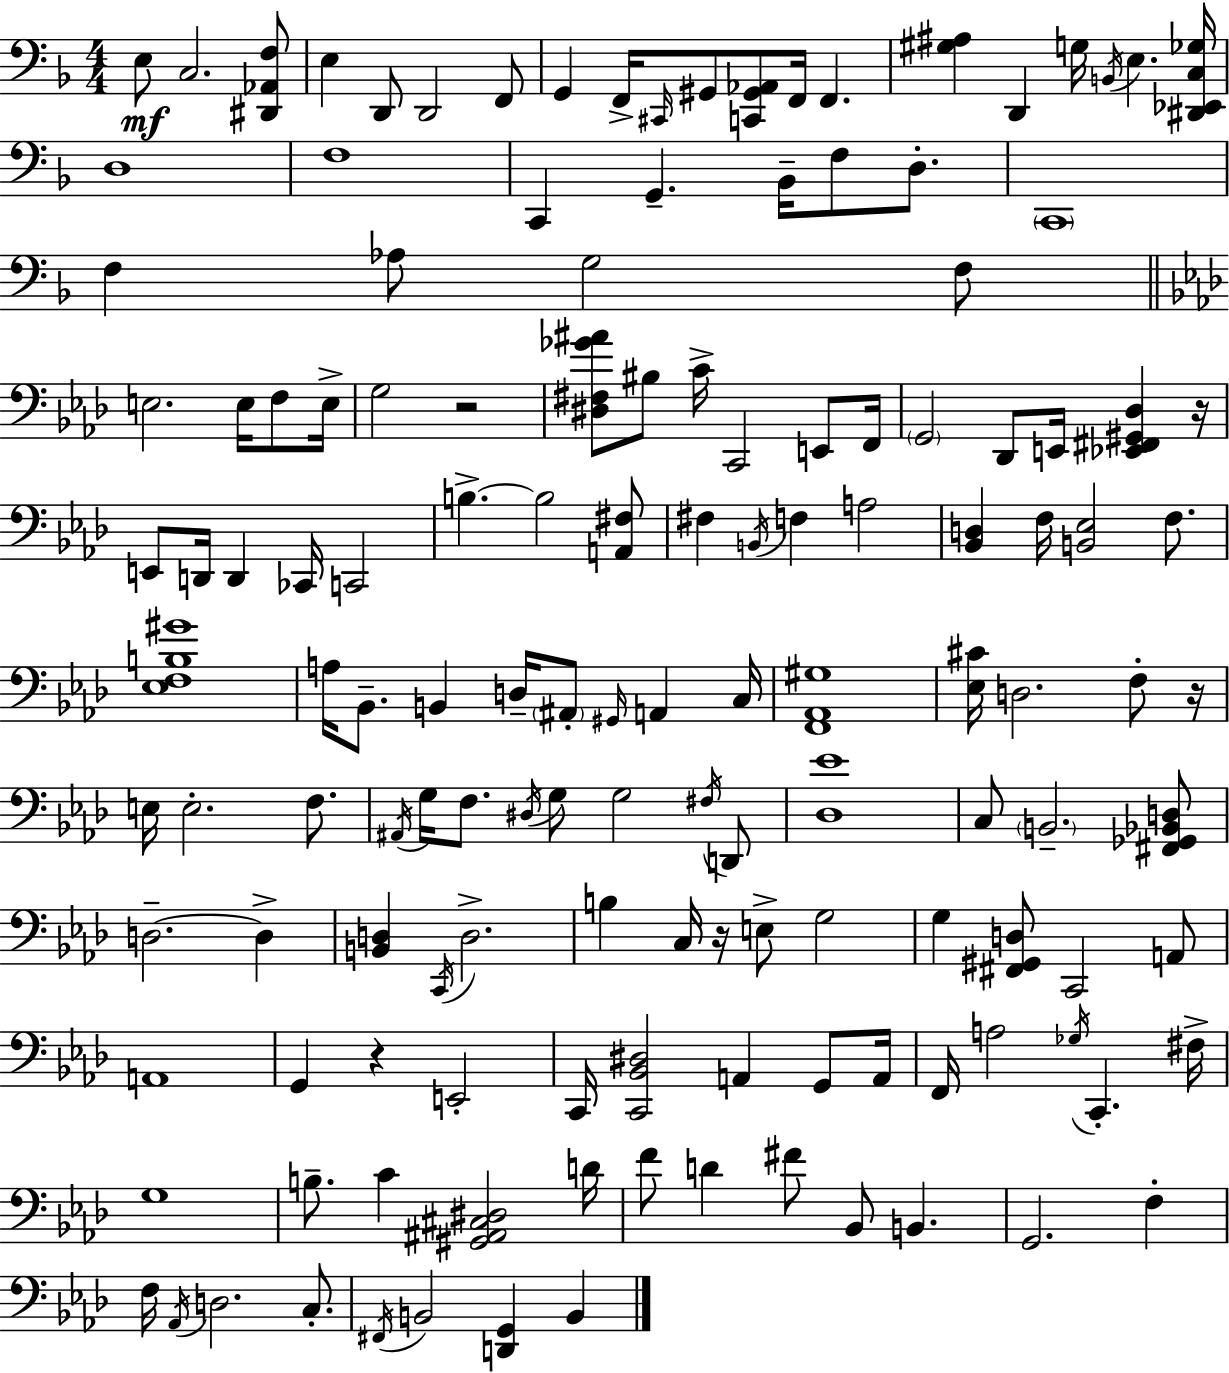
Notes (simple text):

E3/e C3/h. [D#2,Ab2,F3]/e E3/q D2/e D2/h F2/e G2/q F2/s {C#2/s} G#2/e [C2,G#2,Ab2]/e F2/s F2/q. [G#3,A#3]/q D2/q G3/s {B2/s} E3/q. [D#2,Eb2,C3,Gb3]/s D3/w F3/w C2/q G2/q. Bb2/s F3/e D3/e. C2/w F3/q Ab3/e G3/h F3/e E3/h. E3/s F3/e E3/s G3/h R/h [D#3,F#3,Gb4,A#4]/e B#3/e C4/s C2/h E2/e F2/s G2/h Db2/e E2/s [Eb2,F#2,G#2,Db3]/q R/s E2/e D2/s D2/q Cb2/s C2/h B3/q. B3/h [A2,F#3]/e F#3/q {B2/s} F3/q A3/h [Bb2,D3]/q F3/s [B2,Eb3]/h F3/e. [Eb3,F3,B3,G#4]/w A3/s Bb2/e. B2/q D3/s A#2/e {G#2/s} A2/q C3/s [F2,Ab2,G#3]/w [Eb3,C#4]/s D3/h. F3/e R/s E3/s E3/h. F3/e. {A#2/s} G3/s F3/e. {D#3/s} G3/e G3/h {F#3/s} D2/e [Db3,Eb4]/w C3/e B2/h. [F#2,Gb2,Bb2,D3]/e D3/h. D3/q [B2,D3]/q {C2/s} D3/h. B3/q C3/s R/s E3/e G3/h G3/q [F#2,G#2,D3]/e C2/h A2/e A2/w G2/q R/q E2/h C2/s [C2,Bb2,D#3]/h A2/q G2/e A2/s F2/s A3/h {Gb3/s} C2/q. F#3/s G3/w B3/e. C4/q [G#2,A#2,C#3,D#3]/h D4/s F4/e D4/q F#4/e Bb2/e B2/q. G2/h. F3/q F3/s {Ab2/s} D3/h. C3/e. {F#2/s} B2/h [D2,G2]/q B2/q